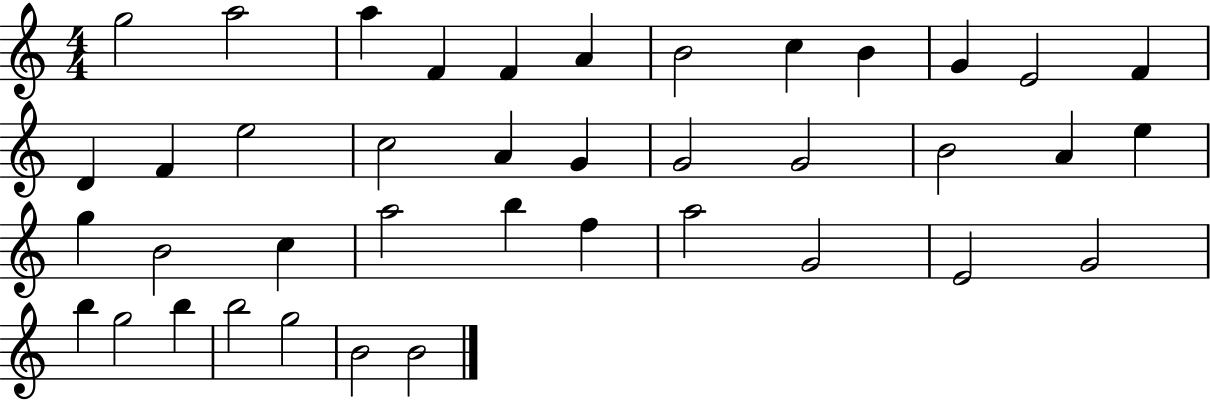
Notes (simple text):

G5/h A5/h A5/q F4/q F4/q A4/q B4/h C5/q B4/q G4/q E4/h F4/q D4/q F4/q E5/h C5/h A4/q G4/q G4/h G4/h B4/h A4/q E5/q G5/q B4/h C5/q A5/h B5/q F5/q A5/h G4/h E4/h G4/h B5/q G5/h B5/q B5/h G5/h B4/h B4/h